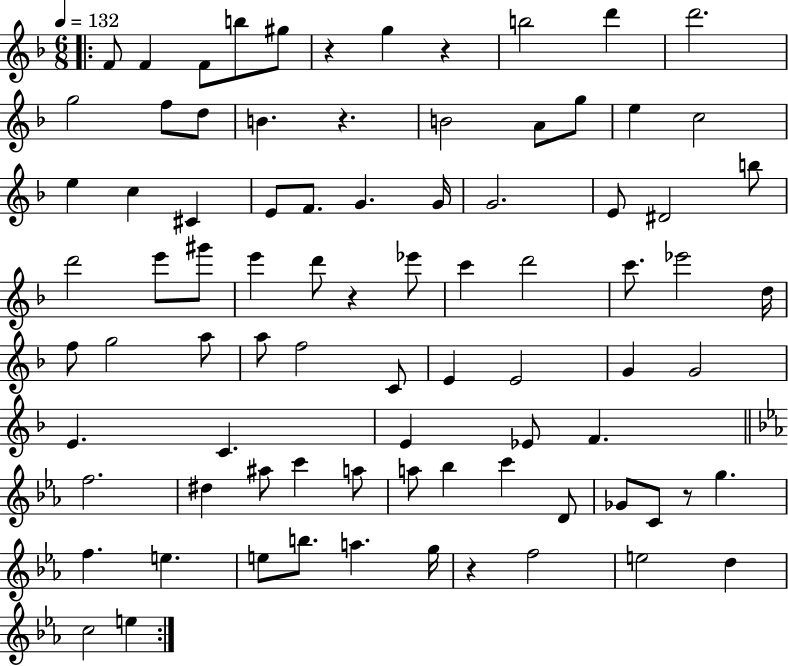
F4/e F4/q F4/e B5/e G#5/e R/q G5/q R/q B5/h D6/q D6/h. G5/h F5/e D5/e B4/q. R/q. B4/h A4/e G5/e E5/q C5/h E5/q C5/q C#4/q E4/e F4/e. G4/q. G4/s G4/h. E4/e D#4/h B5/e D6/h E6/e G#6/e E6/q D6/e R/q Eb6/e C6/q D6/h C6/e. Eb6/h D5/s F5/e G5/h A5/e A5/e F5/h C4/e E4/q E4/h G4/q G4/h E4/q. C4/q. E4/q Eb4/e F4/q. F5/h. D#5/q A#5/e C6/q A5/e A5/e Bb5/q C6/q D4/e Gb4/e C4/e R/e G5/q. F5/q. E5/q. E5/e B5/e. A5/q. G5/s R/q F5/h E5/h D5/q C5/h E5/q